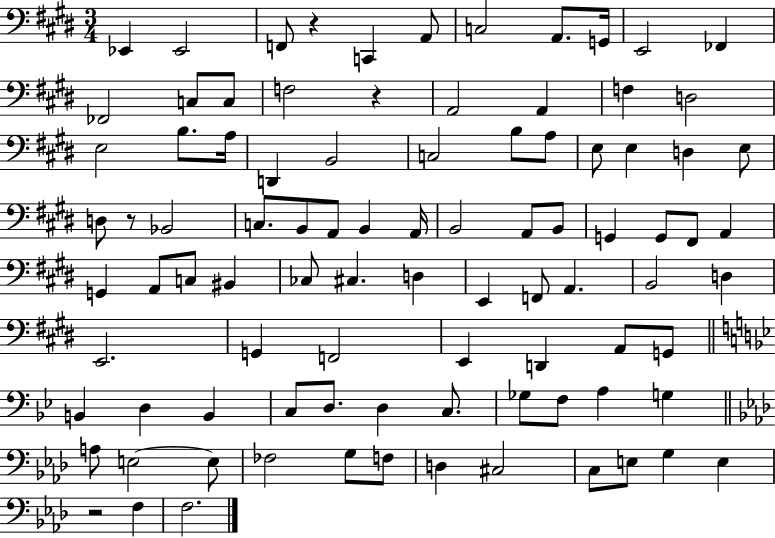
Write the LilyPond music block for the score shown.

{
  \clef bass
  \numericTimeSignature
  \time 3/4
  \key e \major
  ees,4 ees,2 | f,8 r4 c,4 a,8 | c2 a,8. g,16 | e,2 fes,4 | \break fes,2 c8 c8 | f2 r4 | a,2 a,4 | f4 d2 | \break e2 b8. a16 | d,4 b,2 | c2 b8 a8 | e8 e4 d4 e8 | \break d8 r8 bes,2 | c8. b,8 a,8 b,4 a,16 | b,2 a,8 b,8 | g,4 g,8 fis,8 a,4 | \break g,4 a,8 c8 bis,4 | ces8 cis4. d4 | e,4 f,8 a,4. | b,2 d4 | \break e,2. | g,4 f,2 | e,4 d,4 a,8 g,8 | \bar "||" \break \key bes \major b,4 d4 b,4 | c8 d8. d4 c8. | ges8 f8 a4 g4 | \bar "||" \break \key aes \major a8 e2~ e8 | fes2 g8 f8 | d4 cis2 | c8 e8 g4 e4 | \break r2 f4 | f2. | \bar "|."
}